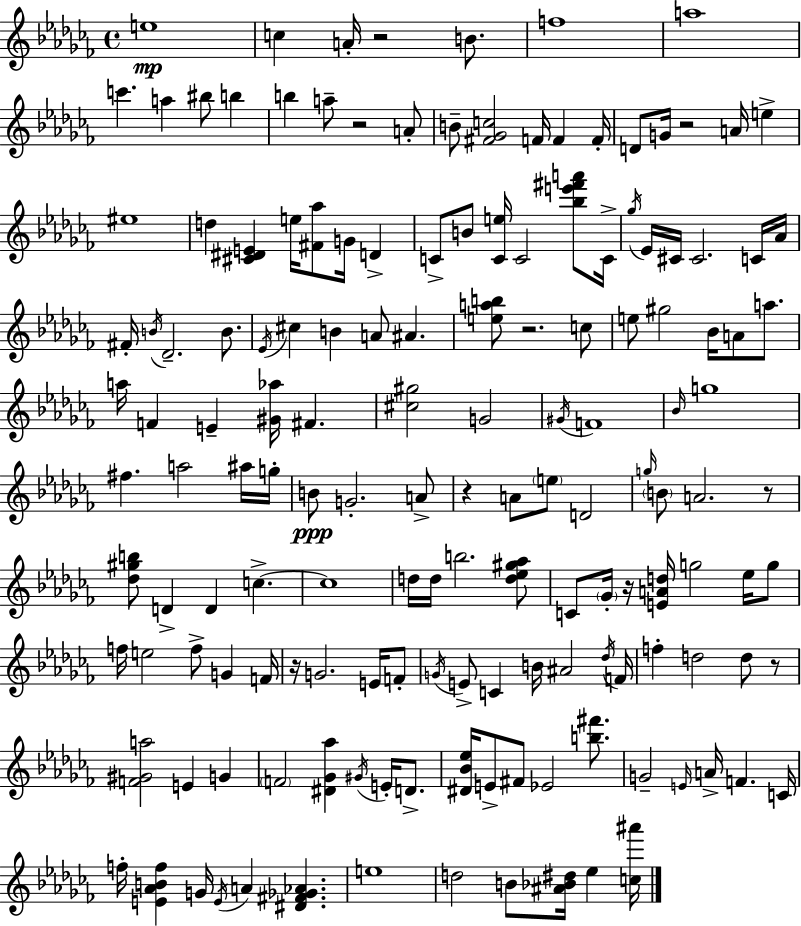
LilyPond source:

{
  \clef treble
  \time 4/4
  \defaultTimeSignature
  \key aes \minor
  e''1\mp | c''4 a'16-. r2 b'8. | f''1 | a''1 | \break c'''4. a''4 bis''8 b''4 | b''4 a''8-- r2 a'8-. | b'8-- <fis' ges' c''>2 f'16 f'4 f'16-. | d'8 g'16 r2 a'16 e''4-> | \break eis''1 | d''4 <cis' dis' e'>4 e''16 <fis' aes''>8 g'16 d'4-> | c'8-> b'8 <c' e''>16 c'2 <bes'' e''' fis''' a'''>8 c'16-> | \acciaccatura { ges''16 } ees'16 cis'16 cis'2. c'16 aes'16 | \break fis'16-. \acciaccatura { b'16 } des'2.-- b'8. | \acciaccatura { ees'16 } cis''4 b'4 a'8 ais'4. | <e'' a'' b''>8 r2. c''8 | e''8 gis''2 bes'16 a'8 a''8. | \break a''16 f'4 e'4-- <gis' aes''>16 fis'4. | <cis'' gis''>2 g'2 | \acciaccatura { gis'16 } f'1 | \grace { bes'16 } g''1 | \break fis''4. a''2 ais''16 g''16-. | b'8\ppp g'2.-. a'8-> | r4 a'8 \parenthesize e''8 d'2 | \grace { g''16 } \parenthesize b'8 a'2. r8 | \break <des'' gis'' b''>8 d'4-> d'4 c''4.->~ | c''1 | d''16 d''16 b''2. <d'' ees'' gis'' aes''>8 | c'8 \parenthesize ges'16-. r16 <e' a' d''>16 g''2 ees''16 g''8 | \break f''16 e''2 f''8-> g'4 f'16 | r16 g'2. e'16 f'8-. | \acciaccatura { g'16 } e'8-> c'4 b'16 ais'2 \acciaccatura { des''16 } f'16 | f''4-. d''2 d''8 r8 | \break <f' gis' a''>2 e'4 g'4 | \parenthesize f'2 <dis' ges' aes''>4 \acciaccatura { gis'16 } e'16-. d'8.-> | <dis' bes' ees''>16 e'8-> fis'8 ees'2 <b'' fis'''>8. | g'2-- \grace { e'16 } a'16-> f'4. c'16 | \break f''16-. <e' aes' b' f''>4 g'16 \acciaccatura { e'16 } a'4 <dis' fis' ges' aes'>4. | e''1 | d''2 b'8 <ais' bes' dis''>16 ees''4 <c'' ais'''>16 | \bar "|."
}